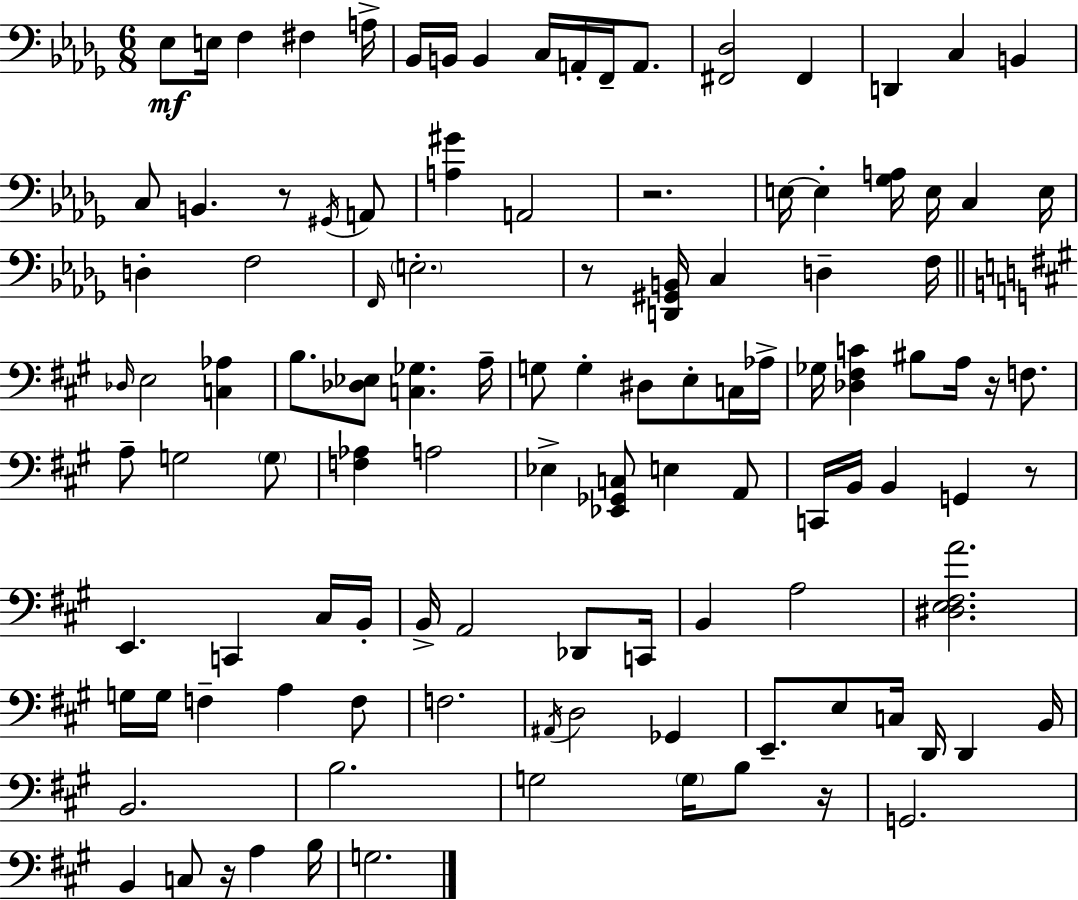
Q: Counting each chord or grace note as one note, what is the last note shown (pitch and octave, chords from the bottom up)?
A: G3